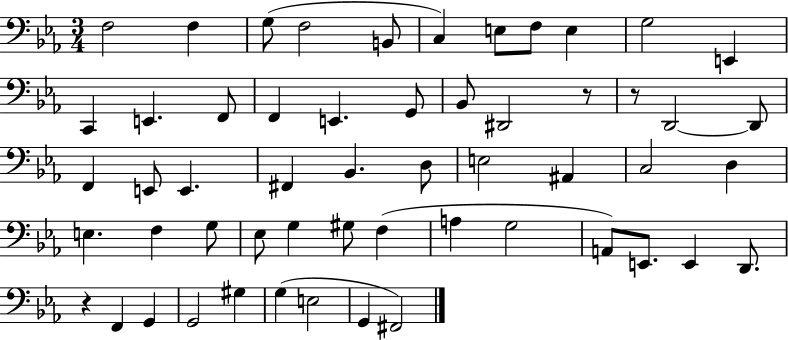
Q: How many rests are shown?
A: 3